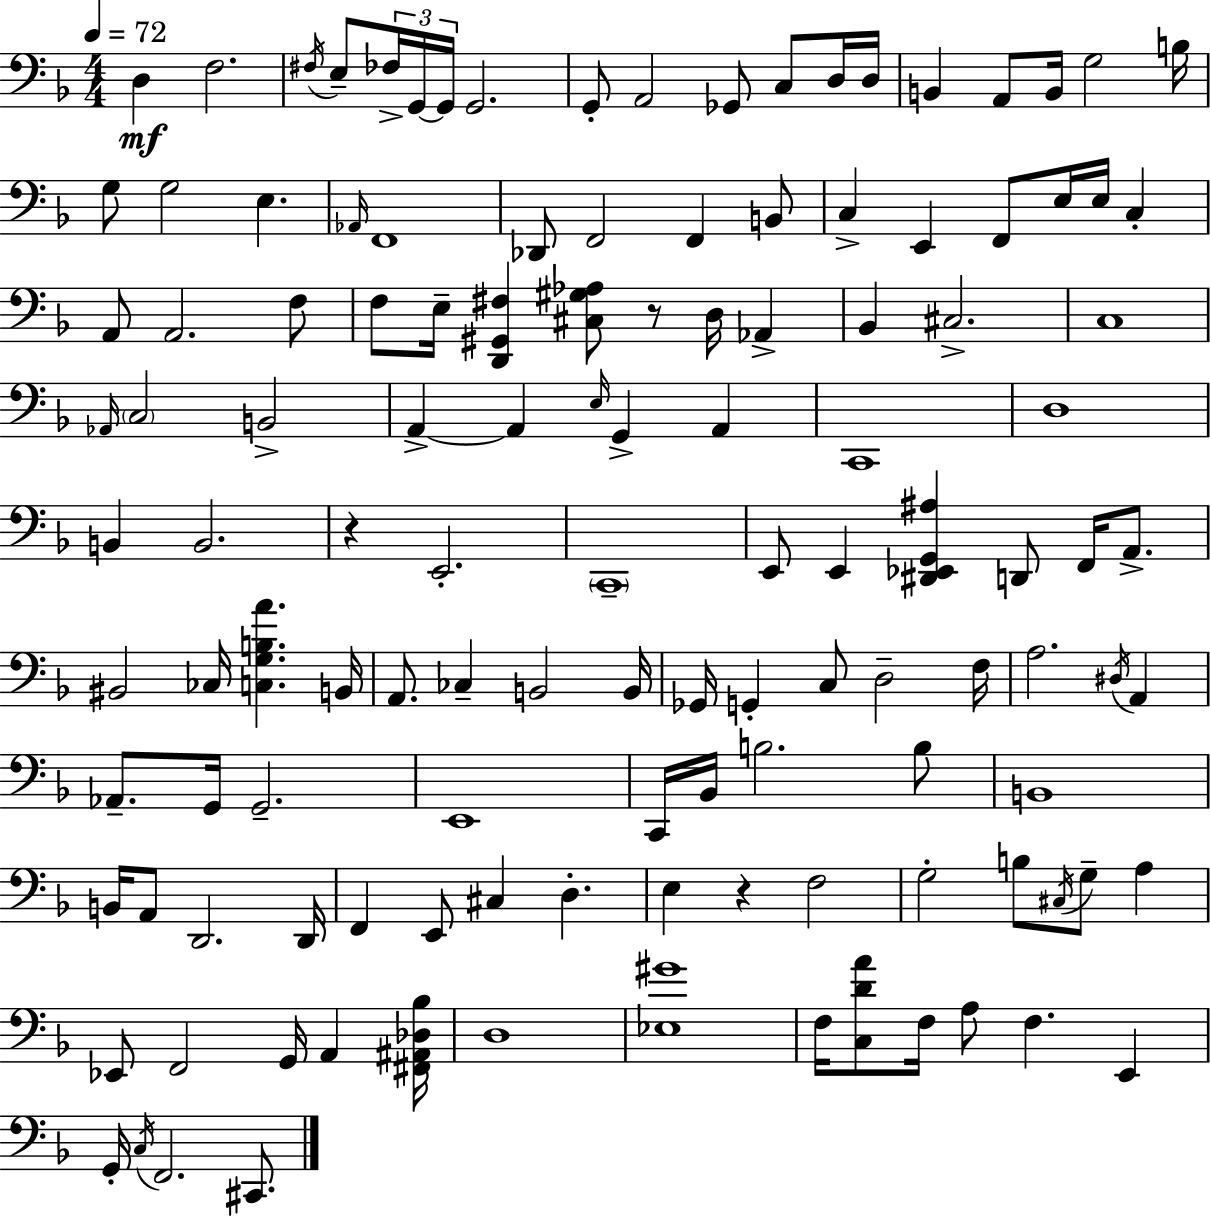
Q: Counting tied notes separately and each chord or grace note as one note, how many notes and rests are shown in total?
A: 126